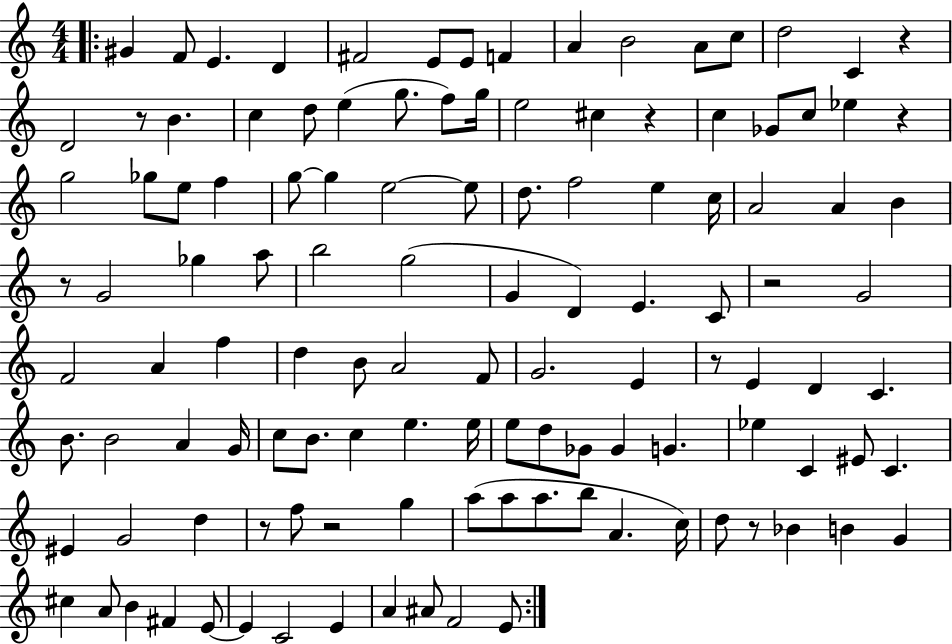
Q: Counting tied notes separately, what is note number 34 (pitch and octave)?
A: G5